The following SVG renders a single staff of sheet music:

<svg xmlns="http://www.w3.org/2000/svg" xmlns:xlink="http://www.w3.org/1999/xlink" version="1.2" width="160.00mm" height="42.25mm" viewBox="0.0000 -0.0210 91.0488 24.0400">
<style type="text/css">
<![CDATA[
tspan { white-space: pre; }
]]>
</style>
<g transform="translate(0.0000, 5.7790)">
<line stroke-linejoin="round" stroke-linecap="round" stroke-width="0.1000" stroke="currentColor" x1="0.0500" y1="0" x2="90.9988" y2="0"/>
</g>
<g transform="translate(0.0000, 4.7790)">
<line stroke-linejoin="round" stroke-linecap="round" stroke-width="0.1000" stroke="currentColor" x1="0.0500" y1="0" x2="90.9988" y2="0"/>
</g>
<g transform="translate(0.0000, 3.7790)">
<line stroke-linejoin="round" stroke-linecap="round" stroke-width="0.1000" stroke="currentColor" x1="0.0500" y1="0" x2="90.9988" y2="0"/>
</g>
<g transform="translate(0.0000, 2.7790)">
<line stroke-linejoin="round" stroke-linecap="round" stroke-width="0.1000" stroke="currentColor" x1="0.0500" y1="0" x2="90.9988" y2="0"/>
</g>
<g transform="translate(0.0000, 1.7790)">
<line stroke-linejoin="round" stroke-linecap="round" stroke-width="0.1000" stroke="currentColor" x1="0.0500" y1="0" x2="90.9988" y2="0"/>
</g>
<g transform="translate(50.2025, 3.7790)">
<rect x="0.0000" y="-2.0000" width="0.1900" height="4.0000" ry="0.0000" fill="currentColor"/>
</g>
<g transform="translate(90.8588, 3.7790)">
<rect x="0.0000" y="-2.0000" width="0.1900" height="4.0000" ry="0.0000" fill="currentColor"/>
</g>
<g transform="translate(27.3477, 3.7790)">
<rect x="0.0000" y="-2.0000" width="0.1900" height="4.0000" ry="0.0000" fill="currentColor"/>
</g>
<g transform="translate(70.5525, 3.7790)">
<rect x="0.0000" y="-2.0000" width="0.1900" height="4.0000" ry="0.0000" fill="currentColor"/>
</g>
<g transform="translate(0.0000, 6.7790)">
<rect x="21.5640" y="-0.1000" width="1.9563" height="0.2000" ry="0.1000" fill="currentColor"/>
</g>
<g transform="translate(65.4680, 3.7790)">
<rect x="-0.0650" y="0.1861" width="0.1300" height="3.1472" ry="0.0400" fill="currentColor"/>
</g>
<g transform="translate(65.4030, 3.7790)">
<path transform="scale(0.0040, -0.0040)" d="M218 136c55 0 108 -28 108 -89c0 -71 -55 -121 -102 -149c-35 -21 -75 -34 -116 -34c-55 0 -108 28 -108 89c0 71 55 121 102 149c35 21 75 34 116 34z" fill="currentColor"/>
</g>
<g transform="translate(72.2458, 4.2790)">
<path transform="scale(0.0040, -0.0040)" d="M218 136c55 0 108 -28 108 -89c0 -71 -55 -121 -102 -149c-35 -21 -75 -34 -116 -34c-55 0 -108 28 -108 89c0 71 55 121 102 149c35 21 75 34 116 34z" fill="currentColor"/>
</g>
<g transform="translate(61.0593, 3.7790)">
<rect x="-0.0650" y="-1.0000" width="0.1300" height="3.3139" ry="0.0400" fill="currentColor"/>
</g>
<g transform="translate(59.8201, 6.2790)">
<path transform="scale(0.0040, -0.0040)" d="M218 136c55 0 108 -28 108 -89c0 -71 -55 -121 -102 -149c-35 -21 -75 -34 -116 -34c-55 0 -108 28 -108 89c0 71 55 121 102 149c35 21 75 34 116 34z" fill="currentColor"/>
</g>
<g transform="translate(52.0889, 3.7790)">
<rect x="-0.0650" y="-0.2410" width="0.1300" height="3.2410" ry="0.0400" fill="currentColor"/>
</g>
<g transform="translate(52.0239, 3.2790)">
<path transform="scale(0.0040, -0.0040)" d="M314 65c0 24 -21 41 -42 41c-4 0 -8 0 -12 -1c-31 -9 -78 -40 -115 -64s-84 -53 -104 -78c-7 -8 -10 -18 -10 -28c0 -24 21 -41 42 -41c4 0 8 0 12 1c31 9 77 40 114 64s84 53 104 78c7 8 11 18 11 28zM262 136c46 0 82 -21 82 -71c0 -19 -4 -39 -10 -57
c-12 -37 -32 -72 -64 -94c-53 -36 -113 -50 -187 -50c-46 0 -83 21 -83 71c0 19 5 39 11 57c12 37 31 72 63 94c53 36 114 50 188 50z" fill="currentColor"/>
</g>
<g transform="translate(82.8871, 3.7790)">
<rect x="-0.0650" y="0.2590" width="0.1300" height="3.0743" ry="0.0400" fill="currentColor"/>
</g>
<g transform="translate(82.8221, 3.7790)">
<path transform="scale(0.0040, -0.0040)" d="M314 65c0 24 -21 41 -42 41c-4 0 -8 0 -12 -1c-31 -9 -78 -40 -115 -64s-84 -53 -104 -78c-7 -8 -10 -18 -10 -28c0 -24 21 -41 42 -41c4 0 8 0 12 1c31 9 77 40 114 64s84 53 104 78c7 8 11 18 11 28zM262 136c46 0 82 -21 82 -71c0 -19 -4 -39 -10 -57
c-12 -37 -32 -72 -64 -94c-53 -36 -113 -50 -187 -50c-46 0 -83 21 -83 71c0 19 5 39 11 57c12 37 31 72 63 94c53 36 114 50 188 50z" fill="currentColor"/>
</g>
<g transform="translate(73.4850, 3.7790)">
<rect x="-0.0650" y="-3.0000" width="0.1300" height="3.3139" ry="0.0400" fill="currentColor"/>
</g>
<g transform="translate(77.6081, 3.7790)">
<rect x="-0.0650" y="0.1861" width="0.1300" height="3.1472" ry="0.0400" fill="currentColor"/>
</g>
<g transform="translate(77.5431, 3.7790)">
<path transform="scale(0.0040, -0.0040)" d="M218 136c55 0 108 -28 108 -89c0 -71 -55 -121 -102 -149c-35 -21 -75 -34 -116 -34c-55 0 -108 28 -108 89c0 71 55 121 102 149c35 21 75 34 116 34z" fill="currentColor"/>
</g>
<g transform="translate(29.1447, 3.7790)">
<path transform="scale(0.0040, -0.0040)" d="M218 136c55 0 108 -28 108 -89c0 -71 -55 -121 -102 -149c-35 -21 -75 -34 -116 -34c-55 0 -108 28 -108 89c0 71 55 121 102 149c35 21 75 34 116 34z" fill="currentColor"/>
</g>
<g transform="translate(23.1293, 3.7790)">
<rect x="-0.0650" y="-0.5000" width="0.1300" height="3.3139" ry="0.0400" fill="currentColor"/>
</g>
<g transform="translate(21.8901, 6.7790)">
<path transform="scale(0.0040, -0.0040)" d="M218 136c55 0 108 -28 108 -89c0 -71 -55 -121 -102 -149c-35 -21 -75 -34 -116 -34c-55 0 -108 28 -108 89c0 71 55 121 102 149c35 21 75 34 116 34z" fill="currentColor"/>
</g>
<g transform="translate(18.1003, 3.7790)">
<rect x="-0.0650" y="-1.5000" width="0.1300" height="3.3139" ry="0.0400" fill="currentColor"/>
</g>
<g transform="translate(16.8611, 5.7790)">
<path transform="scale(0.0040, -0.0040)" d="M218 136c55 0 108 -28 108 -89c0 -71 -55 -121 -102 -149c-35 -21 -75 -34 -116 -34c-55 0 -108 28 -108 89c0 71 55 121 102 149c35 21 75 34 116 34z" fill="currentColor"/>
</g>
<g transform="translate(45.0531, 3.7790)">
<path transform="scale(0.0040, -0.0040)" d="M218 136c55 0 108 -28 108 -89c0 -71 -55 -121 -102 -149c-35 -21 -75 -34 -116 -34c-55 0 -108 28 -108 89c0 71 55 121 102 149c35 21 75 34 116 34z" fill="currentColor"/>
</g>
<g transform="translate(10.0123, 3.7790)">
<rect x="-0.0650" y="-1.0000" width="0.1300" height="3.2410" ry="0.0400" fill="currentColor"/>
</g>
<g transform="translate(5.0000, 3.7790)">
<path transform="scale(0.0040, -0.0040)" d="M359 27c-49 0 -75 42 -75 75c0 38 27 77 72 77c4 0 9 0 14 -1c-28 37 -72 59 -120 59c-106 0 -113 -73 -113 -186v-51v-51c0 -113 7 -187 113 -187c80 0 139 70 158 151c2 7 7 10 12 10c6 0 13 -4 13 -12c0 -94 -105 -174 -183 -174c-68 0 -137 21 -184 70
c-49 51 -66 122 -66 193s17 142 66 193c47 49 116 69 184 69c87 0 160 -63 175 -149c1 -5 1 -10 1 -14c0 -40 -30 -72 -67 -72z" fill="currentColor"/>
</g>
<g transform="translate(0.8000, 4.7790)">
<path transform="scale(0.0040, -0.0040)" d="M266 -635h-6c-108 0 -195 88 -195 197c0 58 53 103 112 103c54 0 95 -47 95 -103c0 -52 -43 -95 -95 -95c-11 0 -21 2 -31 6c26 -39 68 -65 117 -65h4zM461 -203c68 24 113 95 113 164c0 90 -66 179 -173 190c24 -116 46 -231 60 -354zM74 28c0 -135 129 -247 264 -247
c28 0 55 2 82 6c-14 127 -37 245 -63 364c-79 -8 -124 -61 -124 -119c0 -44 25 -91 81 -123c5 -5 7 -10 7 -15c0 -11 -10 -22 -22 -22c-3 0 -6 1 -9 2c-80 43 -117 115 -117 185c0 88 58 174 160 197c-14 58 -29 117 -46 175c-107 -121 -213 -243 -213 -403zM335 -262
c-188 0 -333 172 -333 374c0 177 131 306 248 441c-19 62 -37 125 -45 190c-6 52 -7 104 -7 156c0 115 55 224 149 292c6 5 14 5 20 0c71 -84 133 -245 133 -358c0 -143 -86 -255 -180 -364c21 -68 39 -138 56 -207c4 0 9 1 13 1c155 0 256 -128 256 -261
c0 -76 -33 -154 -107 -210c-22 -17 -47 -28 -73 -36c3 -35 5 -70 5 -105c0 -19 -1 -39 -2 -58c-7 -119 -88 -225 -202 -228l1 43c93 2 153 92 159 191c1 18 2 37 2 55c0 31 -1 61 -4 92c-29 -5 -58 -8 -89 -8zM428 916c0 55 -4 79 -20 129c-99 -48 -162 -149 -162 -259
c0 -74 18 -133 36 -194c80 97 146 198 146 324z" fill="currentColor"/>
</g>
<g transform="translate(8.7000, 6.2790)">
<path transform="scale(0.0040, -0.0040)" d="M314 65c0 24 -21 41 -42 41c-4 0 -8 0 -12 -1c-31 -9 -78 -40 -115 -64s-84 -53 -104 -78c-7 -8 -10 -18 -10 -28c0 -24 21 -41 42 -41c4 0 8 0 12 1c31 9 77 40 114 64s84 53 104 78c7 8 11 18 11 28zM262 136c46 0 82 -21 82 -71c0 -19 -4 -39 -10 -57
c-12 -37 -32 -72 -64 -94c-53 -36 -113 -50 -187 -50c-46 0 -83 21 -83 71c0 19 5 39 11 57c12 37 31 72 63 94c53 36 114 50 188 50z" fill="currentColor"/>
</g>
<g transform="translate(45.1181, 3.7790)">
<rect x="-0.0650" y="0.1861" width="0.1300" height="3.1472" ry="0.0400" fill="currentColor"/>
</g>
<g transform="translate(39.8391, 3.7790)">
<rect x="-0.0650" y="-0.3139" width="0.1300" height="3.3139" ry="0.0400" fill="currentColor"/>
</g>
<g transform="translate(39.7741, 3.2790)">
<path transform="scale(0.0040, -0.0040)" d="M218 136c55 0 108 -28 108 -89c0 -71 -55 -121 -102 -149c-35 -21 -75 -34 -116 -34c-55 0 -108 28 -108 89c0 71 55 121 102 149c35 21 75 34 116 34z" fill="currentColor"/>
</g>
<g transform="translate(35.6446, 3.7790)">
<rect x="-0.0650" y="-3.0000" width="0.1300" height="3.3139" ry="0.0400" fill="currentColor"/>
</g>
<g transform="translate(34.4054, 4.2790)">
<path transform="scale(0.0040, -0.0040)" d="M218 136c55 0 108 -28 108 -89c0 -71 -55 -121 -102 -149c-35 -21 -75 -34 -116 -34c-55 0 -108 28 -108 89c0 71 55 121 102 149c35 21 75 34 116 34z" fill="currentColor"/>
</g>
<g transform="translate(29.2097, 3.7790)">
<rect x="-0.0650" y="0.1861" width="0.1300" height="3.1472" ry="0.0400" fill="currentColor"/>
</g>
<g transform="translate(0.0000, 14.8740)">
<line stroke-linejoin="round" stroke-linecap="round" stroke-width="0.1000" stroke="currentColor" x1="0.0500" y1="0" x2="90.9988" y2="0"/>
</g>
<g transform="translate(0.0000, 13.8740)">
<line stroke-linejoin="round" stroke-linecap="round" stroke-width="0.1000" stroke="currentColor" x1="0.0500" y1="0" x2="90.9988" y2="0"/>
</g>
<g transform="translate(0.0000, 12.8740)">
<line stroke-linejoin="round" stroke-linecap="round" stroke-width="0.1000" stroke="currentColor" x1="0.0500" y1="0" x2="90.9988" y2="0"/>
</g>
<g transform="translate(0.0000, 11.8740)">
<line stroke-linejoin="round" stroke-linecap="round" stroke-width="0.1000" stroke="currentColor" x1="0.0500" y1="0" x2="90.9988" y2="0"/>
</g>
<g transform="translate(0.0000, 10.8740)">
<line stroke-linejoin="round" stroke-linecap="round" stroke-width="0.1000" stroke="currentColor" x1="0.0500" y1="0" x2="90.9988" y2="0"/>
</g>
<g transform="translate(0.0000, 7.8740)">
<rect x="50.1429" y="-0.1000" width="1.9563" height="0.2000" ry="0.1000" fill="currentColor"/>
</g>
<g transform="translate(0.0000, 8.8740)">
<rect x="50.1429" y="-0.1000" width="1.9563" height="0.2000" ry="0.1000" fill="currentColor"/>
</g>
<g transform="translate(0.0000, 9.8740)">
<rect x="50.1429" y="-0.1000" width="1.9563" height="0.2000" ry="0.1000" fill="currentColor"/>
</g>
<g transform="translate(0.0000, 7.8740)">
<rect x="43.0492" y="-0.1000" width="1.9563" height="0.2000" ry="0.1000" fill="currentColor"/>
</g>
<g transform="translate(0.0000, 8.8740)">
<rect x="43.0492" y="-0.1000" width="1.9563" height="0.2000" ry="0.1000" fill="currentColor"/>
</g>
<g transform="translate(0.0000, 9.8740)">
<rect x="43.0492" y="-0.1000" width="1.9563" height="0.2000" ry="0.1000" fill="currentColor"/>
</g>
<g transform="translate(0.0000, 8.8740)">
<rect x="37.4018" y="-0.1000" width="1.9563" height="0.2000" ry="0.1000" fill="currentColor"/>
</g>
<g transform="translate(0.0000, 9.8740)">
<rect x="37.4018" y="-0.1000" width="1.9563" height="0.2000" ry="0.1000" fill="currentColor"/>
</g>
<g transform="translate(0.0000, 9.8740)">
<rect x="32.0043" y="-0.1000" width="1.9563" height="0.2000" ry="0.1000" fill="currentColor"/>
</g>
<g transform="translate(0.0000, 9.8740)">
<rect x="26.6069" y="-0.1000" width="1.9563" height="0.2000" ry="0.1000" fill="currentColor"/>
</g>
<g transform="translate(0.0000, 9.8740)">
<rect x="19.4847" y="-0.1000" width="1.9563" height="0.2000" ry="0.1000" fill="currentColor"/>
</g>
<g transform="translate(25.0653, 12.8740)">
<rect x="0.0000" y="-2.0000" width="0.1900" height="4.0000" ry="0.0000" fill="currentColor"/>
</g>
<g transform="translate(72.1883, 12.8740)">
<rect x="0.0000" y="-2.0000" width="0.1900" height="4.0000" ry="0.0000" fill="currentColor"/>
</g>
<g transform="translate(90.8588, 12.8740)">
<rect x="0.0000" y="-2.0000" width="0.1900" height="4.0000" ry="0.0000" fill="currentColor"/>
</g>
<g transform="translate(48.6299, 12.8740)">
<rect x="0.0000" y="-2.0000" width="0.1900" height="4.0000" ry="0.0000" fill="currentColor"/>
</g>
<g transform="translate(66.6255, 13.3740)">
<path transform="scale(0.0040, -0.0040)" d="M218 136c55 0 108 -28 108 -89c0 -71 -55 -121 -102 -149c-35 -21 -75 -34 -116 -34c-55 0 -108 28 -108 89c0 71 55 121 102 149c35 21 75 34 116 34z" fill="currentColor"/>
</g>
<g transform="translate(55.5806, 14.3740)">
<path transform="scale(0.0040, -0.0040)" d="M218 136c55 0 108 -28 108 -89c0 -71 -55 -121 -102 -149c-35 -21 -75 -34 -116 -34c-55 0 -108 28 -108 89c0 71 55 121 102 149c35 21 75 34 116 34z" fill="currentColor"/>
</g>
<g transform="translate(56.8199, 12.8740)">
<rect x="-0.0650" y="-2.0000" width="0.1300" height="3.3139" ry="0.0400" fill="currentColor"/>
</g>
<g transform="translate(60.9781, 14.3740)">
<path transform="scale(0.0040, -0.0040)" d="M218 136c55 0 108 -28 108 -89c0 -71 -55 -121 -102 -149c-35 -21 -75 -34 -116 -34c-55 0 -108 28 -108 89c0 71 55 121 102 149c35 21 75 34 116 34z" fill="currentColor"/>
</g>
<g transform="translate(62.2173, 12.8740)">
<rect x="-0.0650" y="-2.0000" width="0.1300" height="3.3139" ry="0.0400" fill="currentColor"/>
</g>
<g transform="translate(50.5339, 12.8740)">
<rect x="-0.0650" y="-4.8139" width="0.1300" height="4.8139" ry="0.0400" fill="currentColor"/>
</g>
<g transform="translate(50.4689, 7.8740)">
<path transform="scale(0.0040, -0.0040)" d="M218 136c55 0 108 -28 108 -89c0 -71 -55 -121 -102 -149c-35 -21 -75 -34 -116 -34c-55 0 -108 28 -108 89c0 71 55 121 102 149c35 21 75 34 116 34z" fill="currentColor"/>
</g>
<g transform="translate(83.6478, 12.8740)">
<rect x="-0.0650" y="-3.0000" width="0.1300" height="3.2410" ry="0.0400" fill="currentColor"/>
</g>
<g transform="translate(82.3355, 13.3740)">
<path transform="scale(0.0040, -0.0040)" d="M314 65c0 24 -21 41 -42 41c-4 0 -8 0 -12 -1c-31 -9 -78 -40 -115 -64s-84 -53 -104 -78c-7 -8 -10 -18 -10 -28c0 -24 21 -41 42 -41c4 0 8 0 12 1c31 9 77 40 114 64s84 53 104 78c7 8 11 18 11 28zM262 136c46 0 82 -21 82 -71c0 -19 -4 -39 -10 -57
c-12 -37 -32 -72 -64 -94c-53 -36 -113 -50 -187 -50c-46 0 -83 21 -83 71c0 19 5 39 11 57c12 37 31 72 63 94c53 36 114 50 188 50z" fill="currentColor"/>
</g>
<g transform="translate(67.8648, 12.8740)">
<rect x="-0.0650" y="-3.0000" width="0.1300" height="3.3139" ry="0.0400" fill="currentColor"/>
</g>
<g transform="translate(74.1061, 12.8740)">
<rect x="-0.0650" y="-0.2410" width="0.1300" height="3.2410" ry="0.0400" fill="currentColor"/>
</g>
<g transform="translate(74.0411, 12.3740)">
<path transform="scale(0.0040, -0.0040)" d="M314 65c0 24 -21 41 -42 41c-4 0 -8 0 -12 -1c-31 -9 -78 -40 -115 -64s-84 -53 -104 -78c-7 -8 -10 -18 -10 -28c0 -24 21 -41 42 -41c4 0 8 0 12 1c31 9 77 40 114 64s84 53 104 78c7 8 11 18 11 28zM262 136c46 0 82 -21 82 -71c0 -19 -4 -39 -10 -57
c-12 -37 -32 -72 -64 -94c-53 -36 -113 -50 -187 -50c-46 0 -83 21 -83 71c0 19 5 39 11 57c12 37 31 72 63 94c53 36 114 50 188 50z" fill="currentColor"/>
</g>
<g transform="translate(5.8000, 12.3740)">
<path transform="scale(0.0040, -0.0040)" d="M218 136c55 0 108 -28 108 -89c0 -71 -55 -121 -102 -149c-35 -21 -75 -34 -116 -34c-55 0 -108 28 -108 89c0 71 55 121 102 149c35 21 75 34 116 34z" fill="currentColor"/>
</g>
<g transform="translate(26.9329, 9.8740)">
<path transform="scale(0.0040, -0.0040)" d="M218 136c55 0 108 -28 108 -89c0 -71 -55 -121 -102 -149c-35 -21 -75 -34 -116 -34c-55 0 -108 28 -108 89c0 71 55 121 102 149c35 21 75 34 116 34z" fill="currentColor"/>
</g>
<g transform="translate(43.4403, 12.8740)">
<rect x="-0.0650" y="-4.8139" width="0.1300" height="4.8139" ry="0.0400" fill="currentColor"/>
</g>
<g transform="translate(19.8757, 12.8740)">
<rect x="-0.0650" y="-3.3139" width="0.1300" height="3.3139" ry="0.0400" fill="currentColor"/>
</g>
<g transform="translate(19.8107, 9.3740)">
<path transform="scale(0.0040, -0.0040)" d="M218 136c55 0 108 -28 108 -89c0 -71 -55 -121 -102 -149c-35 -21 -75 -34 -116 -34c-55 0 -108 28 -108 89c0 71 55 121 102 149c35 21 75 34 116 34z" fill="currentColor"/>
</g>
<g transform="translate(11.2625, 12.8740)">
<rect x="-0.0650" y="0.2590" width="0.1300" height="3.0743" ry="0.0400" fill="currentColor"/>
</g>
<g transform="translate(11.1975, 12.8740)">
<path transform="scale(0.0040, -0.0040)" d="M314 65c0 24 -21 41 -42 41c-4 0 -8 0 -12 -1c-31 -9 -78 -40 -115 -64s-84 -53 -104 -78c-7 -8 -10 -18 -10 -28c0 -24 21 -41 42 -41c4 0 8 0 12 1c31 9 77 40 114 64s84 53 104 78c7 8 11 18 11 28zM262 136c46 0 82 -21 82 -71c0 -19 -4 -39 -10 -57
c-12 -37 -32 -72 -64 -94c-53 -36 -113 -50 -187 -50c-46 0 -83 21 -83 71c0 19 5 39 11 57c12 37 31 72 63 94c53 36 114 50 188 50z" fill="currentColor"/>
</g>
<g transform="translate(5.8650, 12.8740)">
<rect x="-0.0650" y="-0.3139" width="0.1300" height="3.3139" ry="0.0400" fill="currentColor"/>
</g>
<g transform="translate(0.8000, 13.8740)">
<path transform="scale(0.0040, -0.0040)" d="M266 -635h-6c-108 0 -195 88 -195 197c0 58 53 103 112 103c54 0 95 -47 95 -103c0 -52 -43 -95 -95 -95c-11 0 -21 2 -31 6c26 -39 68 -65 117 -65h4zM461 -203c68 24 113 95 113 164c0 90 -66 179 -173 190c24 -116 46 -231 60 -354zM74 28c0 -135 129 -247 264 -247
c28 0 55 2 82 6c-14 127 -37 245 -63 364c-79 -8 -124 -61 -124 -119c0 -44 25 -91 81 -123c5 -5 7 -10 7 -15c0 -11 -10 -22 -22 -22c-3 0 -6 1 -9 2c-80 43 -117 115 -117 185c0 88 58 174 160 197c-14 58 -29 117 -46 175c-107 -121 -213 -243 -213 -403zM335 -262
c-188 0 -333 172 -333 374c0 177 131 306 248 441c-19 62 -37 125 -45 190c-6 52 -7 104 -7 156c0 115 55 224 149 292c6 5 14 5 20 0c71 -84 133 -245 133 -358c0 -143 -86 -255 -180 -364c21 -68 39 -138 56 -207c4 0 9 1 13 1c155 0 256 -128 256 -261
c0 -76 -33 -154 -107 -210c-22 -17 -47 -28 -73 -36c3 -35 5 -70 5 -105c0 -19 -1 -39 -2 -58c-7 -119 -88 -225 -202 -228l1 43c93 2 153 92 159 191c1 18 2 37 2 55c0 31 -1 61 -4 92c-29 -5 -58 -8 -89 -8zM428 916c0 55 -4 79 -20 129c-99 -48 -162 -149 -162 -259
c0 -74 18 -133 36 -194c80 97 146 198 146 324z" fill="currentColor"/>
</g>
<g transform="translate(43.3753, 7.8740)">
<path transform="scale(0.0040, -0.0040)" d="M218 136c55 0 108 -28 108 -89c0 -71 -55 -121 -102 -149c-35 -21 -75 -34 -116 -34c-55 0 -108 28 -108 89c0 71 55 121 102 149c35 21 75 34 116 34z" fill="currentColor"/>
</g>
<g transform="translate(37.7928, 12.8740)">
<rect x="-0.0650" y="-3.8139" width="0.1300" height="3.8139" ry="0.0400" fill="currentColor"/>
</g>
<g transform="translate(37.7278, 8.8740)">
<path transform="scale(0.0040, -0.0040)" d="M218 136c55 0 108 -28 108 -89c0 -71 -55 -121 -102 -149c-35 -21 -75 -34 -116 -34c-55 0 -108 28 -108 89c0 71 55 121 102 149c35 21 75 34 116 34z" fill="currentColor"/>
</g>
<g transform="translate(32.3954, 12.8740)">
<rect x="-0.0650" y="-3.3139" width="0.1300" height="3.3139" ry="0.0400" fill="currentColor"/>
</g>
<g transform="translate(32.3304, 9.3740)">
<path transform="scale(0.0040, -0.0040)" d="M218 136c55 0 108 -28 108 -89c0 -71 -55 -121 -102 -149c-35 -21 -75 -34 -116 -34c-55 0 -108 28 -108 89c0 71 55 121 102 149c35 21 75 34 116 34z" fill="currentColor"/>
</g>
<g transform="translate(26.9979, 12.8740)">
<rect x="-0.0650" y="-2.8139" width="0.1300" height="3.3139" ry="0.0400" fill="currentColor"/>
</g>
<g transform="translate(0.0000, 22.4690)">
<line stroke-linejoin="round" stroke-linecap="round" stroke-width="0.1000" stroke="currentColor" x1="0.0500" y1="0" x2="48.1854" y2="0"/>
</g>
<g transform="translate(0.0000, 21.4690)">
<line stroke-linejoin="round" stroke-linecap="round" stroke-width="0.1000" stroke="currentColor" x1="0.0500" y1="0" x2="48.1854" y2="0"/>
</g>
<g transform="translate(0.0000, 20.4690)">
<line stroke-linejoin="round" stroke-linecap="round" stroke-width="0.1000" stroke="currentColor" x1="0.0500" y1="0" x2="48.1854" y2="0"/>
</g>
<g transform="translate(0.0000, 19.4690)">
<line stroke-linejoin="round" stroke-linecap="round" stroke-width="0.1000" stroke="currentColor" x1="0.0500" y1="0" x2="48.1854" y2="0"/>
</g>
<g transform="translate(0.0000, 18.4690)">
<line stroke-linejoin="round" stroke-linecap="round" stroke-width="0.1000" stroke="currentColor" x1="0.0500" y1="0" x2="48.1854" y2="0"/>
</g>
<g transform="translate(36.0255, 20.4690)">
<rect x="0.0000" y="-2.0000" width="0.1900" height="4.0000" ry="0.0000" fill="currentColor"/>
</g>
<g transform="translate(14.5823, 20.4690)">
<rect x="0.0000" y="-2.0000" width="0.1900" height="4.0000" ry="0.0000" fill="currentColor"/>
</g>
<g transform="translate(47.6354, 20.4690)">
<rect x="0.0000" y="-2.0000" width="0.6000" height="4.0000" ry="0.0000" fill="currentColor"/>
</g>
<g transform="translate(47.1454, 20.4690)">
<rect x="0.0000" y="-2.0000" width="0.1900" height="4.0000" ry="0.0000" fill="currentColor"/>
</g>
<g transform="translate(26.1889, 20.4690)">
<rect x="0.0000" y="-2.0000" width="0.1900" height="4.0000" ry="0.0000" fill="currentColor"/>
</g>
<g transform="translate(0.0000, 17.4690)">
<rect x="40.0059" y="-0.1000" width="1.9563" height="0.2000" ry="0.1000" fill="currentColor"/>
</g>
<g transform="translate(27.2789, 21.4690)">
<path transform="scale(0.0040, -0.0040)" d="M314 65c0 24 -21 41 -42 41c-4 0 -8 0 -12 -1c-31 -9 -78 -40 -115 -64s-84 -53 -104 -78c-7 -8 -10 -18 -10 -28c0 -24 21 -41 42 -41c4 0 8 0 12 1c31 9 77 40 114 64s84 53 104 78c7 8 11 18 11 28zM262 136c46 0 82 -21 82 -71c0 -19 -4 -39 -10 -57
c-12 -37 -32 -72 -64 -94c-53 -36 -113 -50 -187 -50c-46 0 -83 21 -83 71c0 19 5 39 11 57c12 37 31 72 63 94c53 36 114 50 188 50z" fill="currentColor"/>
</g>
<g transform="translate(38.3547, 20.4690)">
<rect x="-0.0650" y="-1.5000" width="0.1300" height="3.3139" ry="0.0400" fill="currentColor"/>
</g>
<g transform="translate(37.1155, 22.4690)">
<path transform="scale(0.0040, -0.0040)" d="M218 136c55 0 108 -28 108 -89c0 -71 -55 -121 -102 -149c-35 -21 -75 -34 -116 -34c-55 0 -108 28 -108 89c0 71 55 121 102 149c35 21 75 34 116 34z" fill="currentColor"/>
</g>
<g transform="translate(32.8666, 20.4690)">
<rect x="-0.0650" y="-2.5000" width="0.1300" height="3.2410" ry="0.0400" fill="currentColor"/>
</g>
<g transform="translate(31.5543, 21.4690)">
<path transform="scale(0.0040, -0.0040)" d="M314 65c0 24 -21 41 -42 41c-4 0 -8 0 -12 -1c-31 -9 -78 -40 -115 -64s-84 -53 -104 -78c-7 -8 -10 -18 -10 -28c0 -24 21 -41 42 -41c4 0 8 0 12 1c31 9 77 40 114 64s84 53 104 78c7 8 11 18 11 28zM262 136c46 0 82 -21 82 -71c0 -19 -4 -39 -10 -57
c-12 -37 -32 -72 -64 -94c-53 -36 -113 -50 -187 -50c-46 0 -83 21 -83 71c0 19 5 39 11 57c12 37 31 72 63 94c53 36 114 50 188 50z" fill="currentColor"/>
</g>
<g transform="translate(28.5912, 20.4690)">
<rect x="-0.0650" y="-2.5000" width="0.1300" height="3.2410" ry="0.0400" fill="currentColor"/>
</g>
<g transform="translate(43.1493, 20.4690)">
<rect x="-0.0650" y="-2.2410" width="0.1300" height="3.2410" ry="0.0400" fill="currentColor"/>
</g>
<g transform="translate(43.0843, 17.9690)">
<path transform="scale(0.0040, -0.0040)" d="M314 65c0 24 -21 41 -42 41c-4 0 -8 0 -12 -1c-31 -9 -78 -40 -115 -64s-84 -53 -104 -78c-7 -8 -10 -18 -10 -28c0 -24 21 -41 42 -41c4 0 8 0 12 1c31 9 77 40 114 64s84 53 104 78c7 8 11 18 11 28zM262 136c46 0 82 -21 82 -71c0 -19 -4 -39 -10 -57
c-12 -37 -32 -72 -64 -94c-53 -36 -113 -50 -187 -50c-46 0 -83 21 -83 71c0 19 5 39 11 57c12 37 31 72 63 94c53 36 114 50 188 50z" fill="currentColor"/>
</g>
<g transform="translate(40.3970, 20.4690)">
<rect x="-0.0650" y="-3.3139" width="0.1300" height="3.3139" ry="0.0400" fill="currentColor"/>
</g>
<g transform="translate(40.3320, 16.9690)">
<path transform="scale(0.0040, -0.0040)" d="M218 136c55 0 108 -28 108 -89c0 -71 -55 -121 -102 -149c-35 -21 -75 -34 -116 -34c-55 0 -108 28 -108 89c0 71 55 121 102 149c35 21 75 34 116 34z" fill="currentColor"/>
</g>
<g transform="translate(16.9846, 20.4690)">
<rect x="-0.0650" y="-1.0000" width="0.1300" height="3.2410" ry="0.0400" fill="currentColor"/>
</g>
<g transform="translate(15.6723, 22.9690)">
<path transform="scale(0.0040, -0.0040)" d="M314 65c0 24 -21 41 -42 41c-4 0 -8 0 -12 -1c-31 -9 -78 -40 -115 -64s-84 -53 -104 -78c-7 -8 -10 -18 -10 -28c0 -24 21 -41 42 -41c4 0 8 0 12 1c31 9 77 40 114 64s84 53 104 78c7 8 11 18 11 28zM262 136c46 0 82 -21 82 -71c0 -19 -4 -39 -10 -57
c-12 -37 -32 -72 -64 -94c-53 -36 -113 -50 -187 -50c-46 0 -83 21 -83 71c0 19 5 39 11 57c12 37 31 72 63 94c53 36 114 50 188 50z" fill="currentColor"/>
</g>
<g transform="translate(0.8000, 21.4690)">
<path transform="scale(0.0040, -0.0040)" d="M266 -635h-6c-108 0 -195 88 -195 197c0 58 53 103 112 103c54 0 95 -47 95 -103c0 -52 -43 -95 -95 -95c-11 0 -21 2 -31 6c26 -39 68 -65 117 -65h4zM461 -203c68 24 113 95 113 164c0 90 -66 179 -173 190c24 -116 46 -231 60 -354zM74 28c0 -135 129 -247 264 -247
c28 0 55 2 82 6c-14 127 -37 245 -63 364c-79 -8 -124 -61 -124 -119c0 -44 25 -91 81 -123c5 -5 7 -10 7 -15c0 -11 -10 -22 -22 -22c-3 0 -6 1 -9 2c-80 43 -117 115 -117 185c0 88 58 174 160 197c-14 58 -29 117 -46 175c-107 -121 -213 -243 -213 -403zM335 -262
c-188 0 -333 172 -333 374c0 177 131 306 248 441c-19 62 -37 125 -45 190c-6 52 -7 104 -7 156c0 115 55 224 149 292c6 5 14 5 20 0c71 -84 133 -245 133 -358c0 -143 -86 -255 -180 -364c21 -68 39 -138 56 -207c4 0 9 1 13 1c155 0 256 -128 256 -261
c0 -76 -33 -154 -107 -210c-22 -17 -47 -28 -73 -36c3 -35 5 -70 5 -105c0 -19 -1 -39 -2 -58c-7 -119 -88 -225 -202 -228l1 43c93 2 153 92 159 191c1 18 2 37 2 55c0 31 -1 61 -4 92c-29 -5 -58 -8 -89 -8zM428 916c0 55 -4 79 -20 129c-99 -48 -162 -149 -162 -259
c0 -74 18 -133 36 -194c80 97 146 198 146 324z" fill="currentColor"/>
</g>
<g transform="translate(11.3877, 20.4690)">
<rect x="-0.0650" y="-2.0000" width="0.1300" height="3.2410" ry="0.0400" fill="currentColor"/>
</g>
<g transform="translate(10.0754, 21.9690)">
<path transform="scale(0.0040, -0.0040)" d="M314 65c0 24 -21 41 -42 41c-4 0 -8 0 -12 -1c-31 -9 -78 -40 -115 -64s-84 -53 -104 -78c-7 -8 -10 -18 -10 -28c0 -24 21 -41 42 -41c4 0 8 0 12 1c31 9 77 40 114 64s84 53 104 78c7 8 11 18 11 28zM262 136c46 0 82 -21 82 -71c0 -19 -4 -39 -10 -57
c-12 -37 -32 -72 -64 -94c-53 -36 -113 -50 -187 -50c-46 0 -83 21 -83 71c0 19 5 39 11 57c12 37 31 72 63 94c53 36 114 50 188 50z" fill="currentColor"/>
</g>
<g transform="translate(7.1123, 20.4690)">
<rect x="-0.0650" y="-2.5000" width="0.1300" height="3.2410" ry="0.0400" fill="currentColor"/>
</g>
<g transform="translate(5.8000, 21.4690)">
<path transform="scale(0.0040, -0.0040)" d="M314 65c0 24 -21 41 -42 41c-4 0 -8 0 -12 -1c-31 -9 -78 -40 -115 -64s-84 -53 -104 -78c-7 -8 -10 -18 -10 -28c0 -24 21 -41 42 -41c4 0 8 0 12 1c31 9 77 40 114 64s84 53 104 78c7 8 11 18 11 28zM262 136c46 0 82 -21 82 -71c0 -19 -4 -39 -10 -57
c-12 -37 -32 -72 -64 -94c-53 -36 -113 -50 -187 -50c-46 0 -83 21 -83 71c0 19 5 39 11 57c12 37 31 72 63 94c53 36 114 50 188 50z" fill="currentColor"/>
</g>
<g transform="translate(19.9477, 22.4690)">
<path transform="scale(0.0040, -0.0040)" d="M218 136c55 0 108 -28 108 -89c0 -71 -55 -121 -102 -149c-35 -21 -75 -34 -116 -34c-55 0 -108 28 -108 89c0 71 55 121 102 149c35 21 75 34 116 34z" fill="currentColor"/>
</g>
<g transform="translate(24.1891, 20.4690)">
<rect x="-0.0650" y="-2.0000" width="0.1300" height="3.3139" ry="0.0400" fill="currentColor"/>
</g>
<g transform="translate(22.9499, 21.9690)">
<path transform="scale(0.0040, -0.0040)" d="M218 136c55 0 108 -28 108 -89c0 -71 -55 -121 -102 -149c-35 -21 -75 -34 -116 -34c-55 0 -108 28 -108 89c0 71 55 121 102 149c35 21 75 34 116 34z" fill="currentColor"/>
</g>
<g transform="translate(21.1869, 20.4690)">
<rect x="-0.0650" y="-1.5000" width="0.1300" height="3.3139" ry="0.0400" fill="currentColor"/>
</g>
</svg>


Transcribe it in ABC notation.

X:1
T:
M:C
L:1/8
K:C
D4 E2 C2 | B2 A2 c2 B2 | c4 D2 B2 | A2 B2 B4 |
c2 B4 b2 | a2 b2 c'2 e'2 | e'2 F2 F2 A2 | c4 A4 |
G4 F4 | D4 E2 F2 | G4 G4 | E2 b2 g4 |]